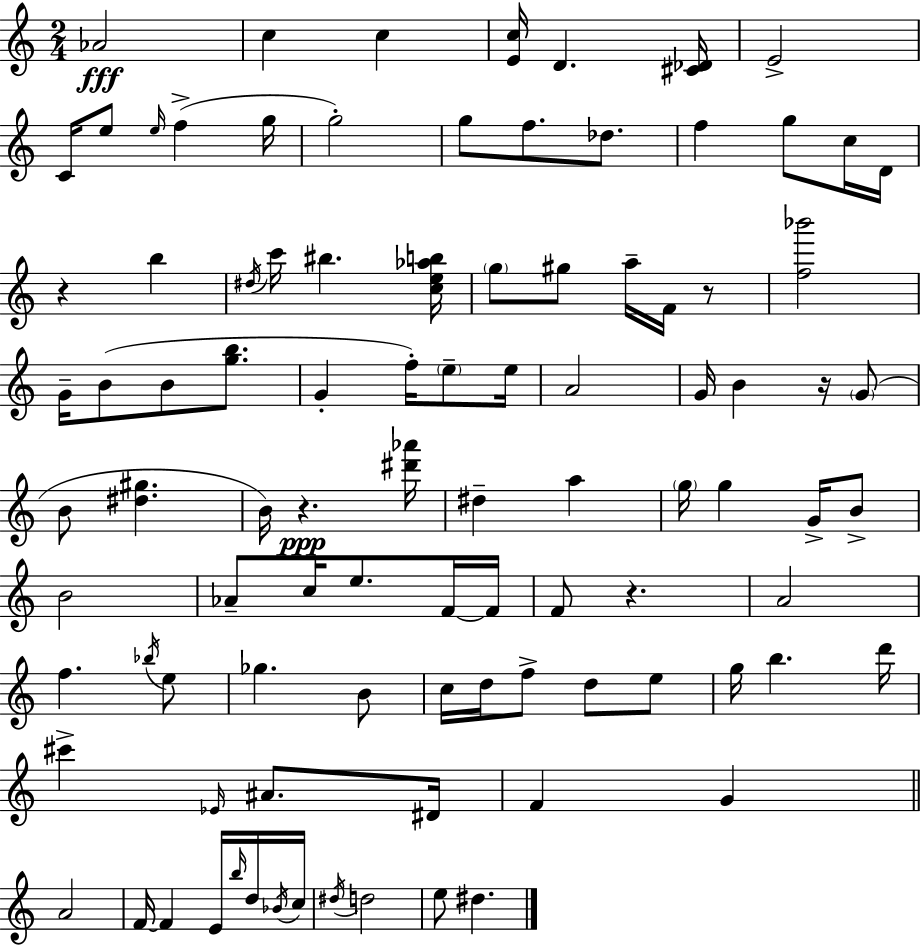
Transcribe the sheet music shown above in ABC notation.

X:1
T:
M:2/4
L:1/8
K:C
!fff!_A4 | c2 c2 | [Ec]/2 D3 [^C_D]/2 | !accent!E4 |
C/2 e {e/2} (!accent!f2 g/2 | .g4) | g f3/2 _d3/2 | f2 g c/2 D/2 |
z2 b2 | {/^d/2} c'/2 ^b3 [ce_a=b]/2 | g ^g !tenuto!a/2 F/2 z | [f_b']4 |
!tenuto!G/2 (B B [gb]3/2 | .G2 .f/2) !tenuto!e e/2 | A4 | G/2 B2 z/2 (G |
B [^d^g]3 | B/2) !ppp!z3 [^d'_a']/2 | !tenuto!^d2 a2 | g/2 g2 !accent!G/2 !accent!B |
B4 | !tenuto!_A c/2 e3/2 F/2- F/2 | F z3 | A4 |
f3 {/_b/2} e | _g3 B | c/2 d/2 !accent!f d e | g/2 b3 d'/2 |
!accent!^c'2 {_E/2} ^A3/2 ^D/2 | F2 G2 ||
K:C
A4 | F/2- F2 E/2 {b/2} d/2 {/_B/2} c/2 | {/^d/2} =d4 | e ^d3 |]